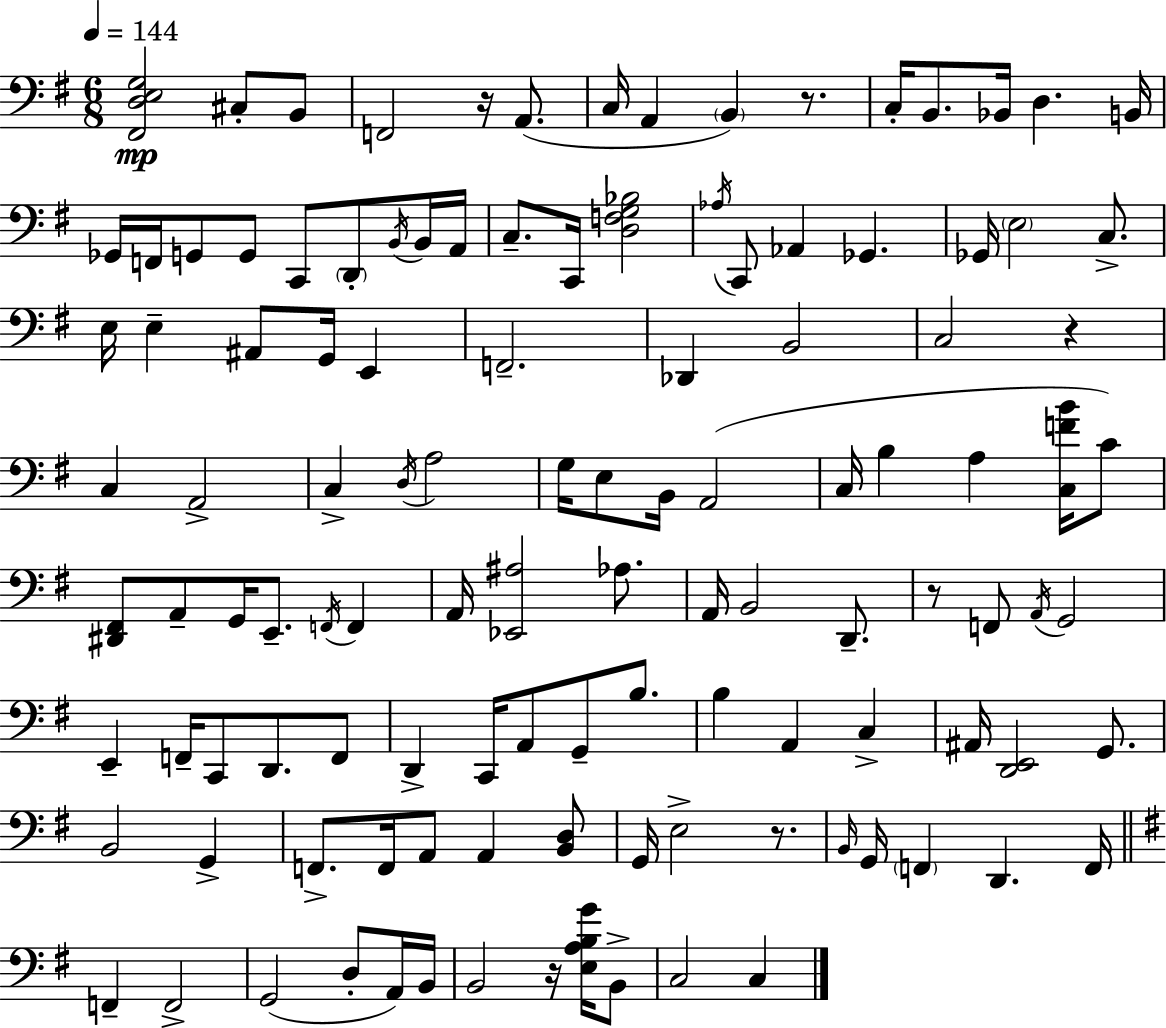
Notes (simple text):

[F#2,D3,E3,G3]/h C#3/e B2/e F2/h R/s A2/e. C3/s A2/q B2/q R/e. C3/s B2/e. Bb2/s D3/q. B2/s Gb2/s F2/s G2/e G2/e C2/e D2/e {B2/s} B2/s A2/s C3/e. C2/s [D3,F3,G3,Bb3]/h {Ab3/s} C2/e Ab2/q Gb2/q. Gb2/s E3/h C3/e. E3/s E3/q A#2/e G2/s E2/q F2/h. Db2/q B2/h C3/h R/q C3/q A2/h C3/q {D3/s} A3/h G3/s E3/e B2/s A2/h C3/s B3/q A3/q [C3,F4,B4]/s C4/e [D#2,F#2]/e A2/e G2/s E2/e. {F2/s} F2/q A2/s [Eb2,A#3]/h Ab3/e. A2/s B2/h D2/e. R/e F2/e {A2/s} G2/h E2/q F2/s C2/e D2/e. F2/e D2/q C2/s A2/e G2/e B3/e. B3/q A2/q C3/q A#2/s [D2,E2]/h G2/e. B2/h G2/q F2/e. F2/s A2/e A2/q [B2,D3]/e G2/s E3/h R/e. {B2/s} G2/s F2/q D2/q. F2/s F2/q F2/h G2/h D3/e A2/s B2/s B2/h R/s [E3,A3,B3,G4]/s B2/e C3/h C3/q